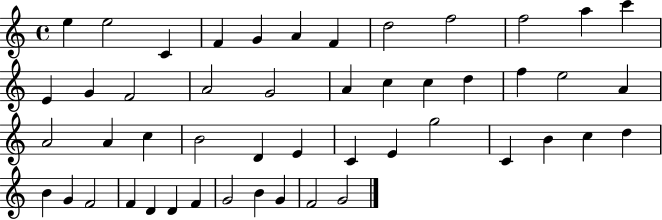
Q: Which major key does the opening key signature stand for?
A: C major